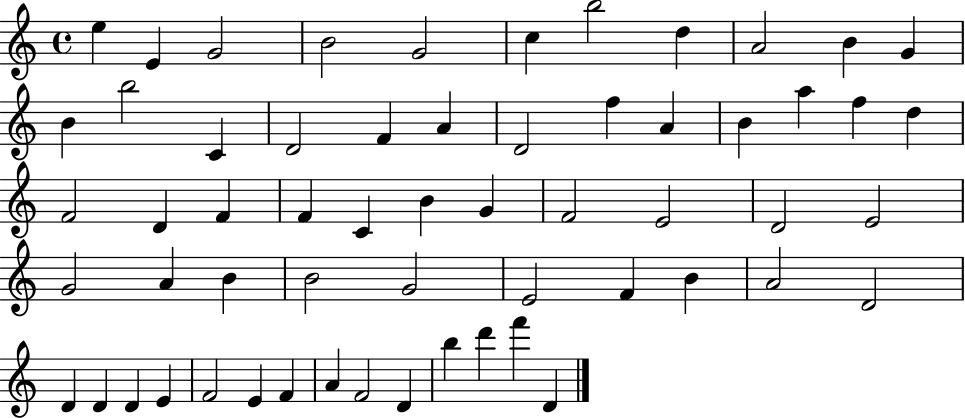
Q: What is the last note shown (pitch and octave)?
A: D4